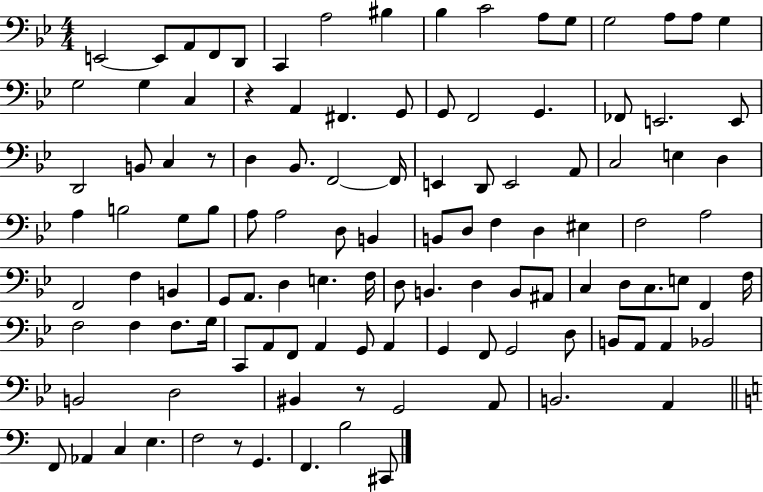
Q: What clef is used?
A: bass